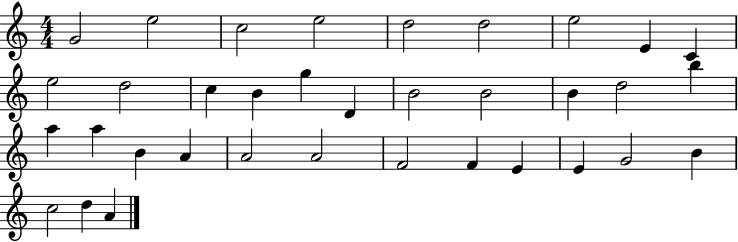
G4/h E5/h C5/h E5/h D5/h D5/h E5/h E4/q C4/q E5/h D5/h C5/q B4/q G5/q D4/q B4/h B4/h B4/q D5/h B5/q A5/q A5/q B4/q A4/q A4/h A4/h F4/h F4/q E4/q E4/q G4/h B4/q C5/h D5/q A4/q